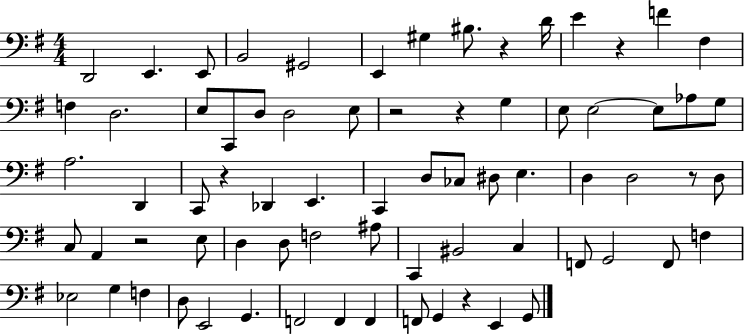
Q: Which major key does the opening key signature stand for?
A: G major